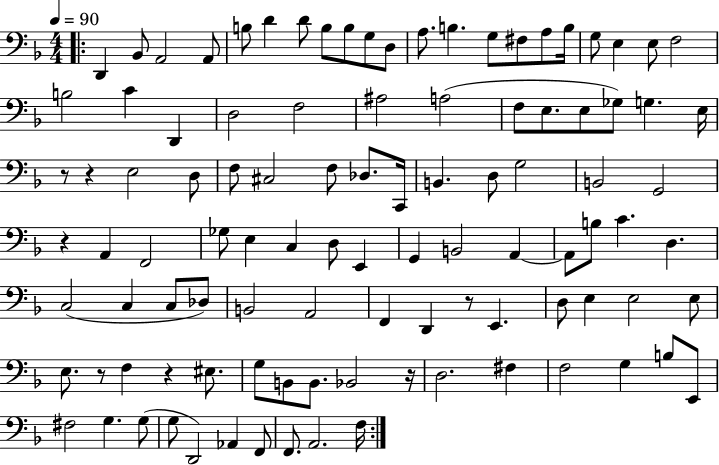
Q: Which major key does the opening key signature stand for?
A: F major